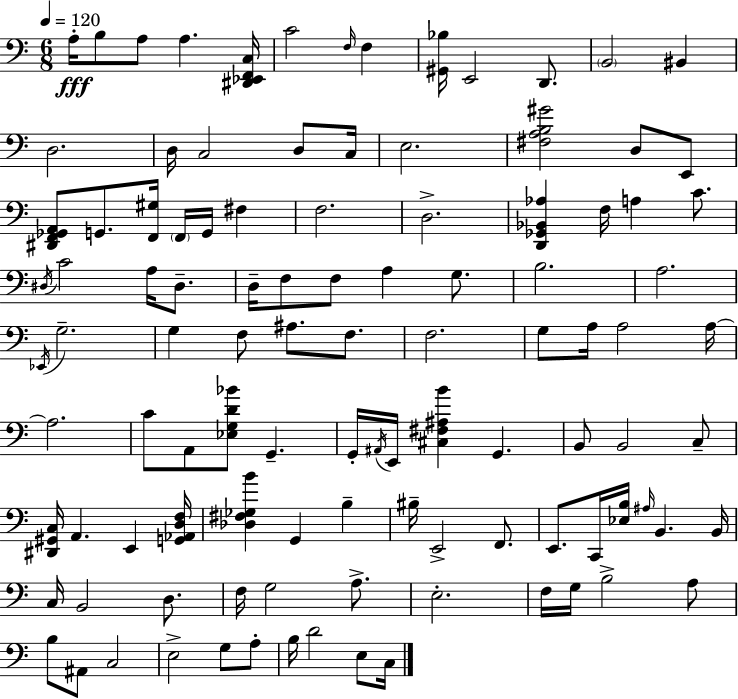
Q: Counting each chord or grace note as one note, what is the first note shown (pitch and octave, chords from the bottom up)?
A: A3